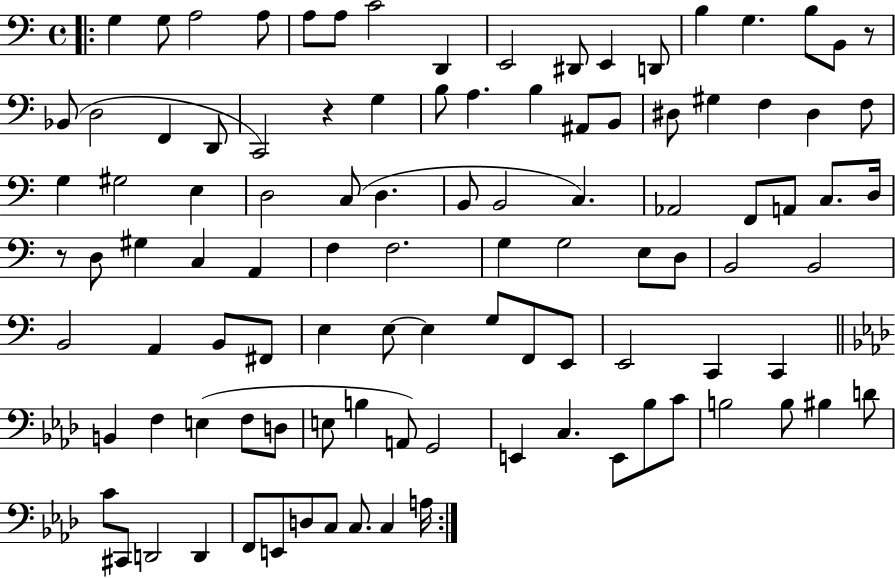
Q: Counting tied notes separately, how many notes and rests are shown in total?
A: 103